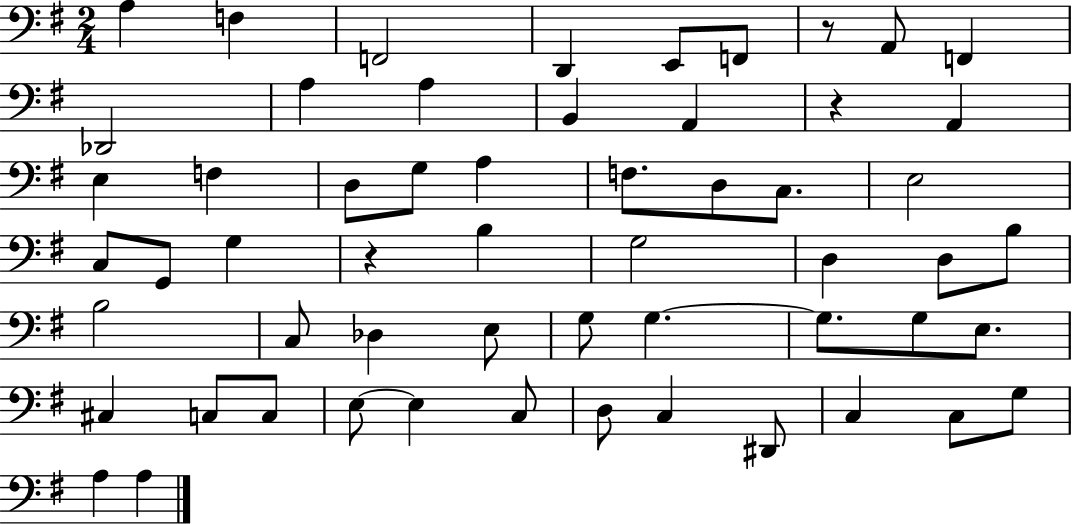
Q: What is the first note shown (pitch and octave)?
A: A3